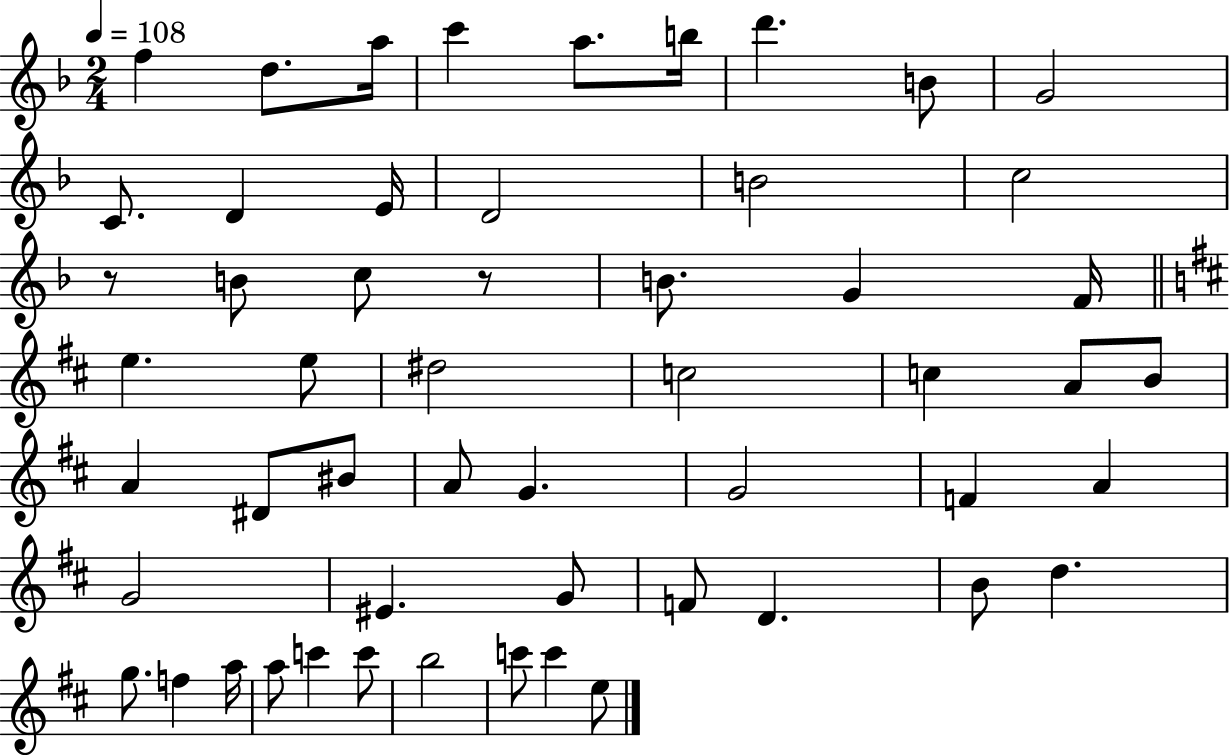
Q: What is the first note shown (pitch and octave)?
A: F5